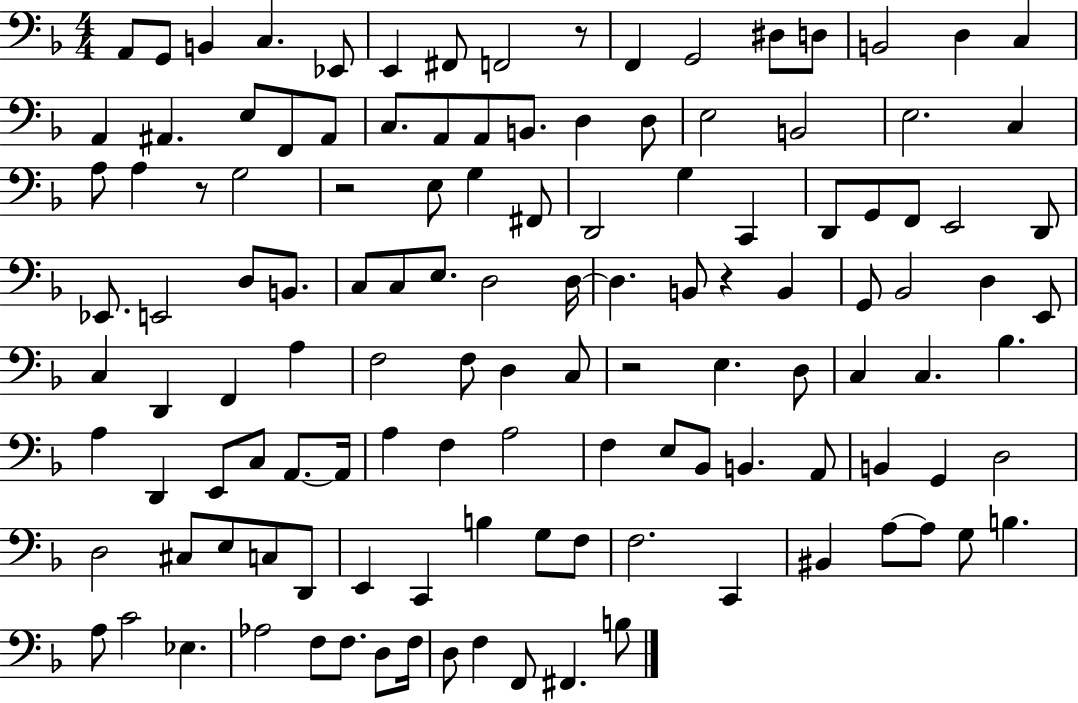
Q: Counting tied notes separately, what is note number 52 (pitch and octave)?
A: D3